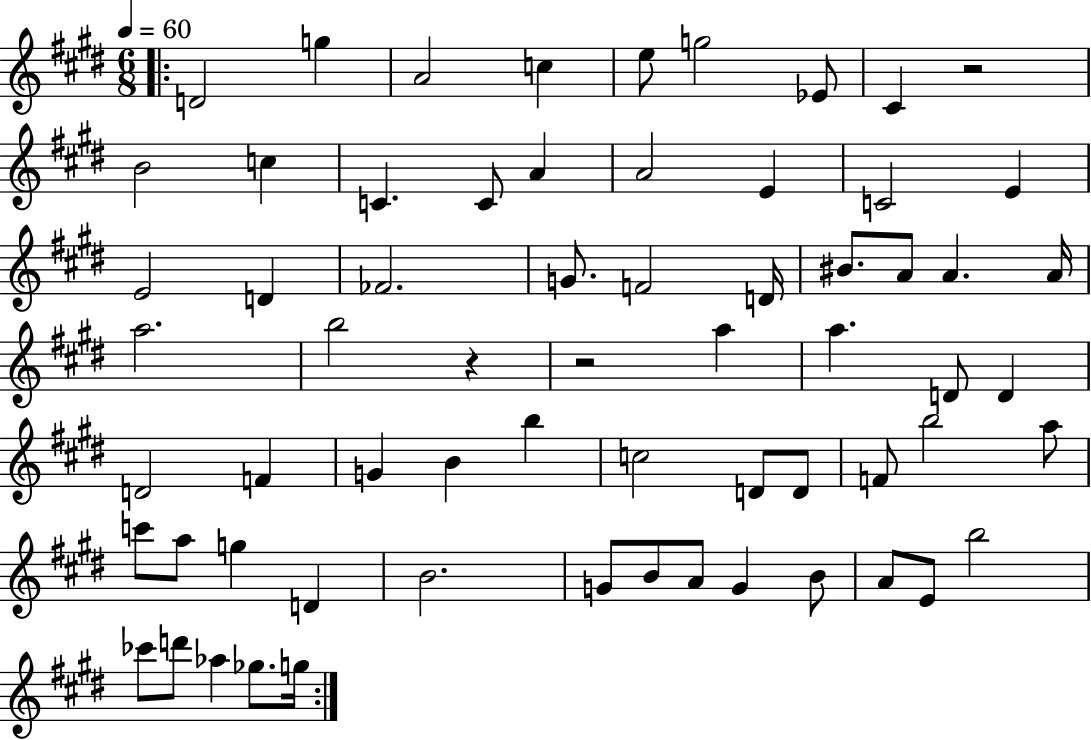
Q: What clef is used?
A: treble